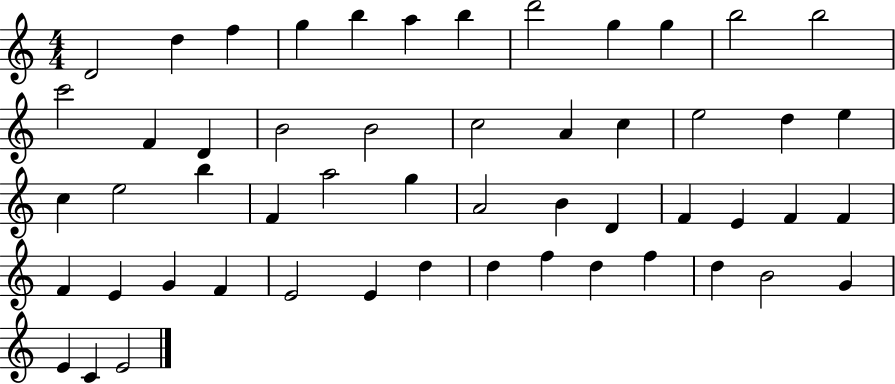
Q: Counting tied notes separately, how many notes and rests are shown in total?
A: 53